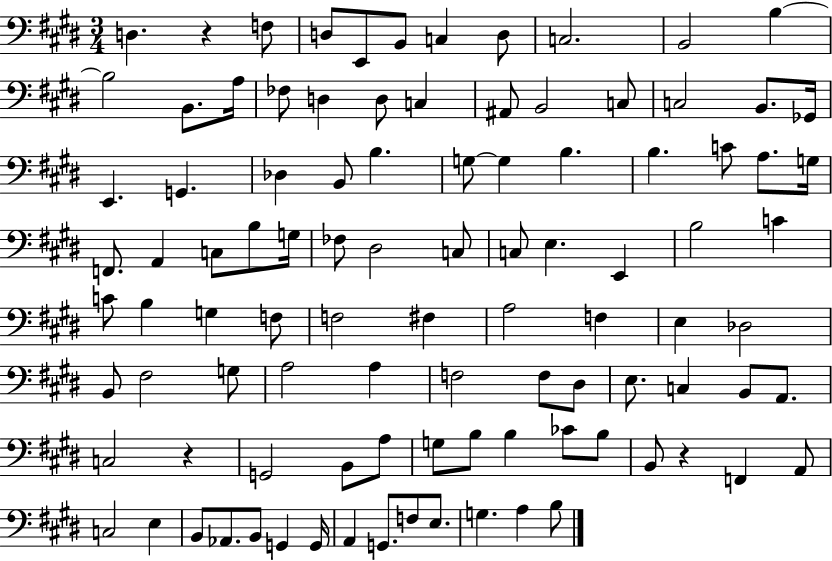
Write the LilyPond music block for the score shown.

{
  \clef bass
  \numericTimeSignature
  \time 3/4
  \key e \major
  d4. r4 f8 | d8 e,8 b,8 c4 d8 | c2. | b,2 b4~ | \break b2 b,8. a16 | fes8 d4 d8 c4 | ais,8 b,2 c8 | c2 b,8. ges,16 | \break e,4. g,4. | des4 b,8 b4. | g8~ g4 b4. | b4. c'8 a8. g16 | \break f,8. a,4 c8 b8 g16 | fes8 dis2 c8 | c8 e4. e,4 | b2 c'4 | \break c'8 b4 g4 f8 | f2 fis4 | a2 f4 | e4 des2 | \break b,8 fis2 g8 | a2 a4 | f2 f8 dis8 | e8. c4 b,8 a,8. | \break c2 r4 | g,2 b,8 a8 | g8 b8 b4 ces'8 b8 | b,8 r4 f,4 a,8 | \break c2 e4 | b,8 aes,8. b,8 g,4 g,16 | a,4 g,8. f8 e8. | g4. a4 b8 | \break \bar "|."
}